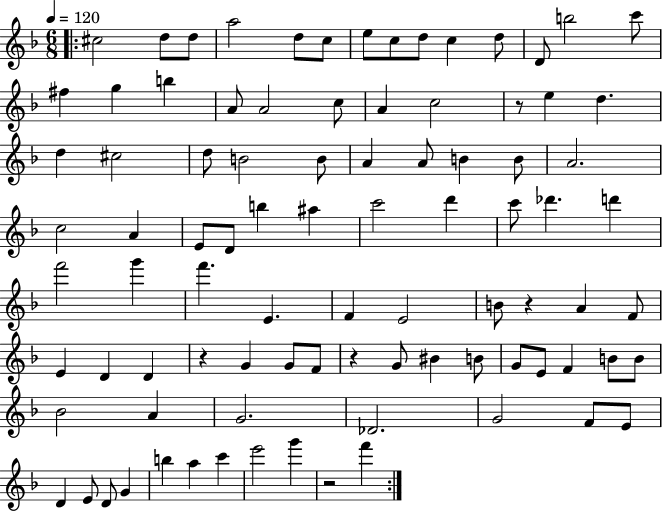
C#5/h D5/e D5/e A5/h D5/e C5/e E5/e C5/e D5/e C5/q D5/e D4/e B5/h C6/e F#5/q G5/q B5/q A4/e A4/h C5/e A4/q C5/h R/e E5/q D5/q. D5/q C#5/h D5/e B4/h B4/e A4/q A4/e B4/q B4/e A4/h. C5/h A4/q E4/e D4/e B5/q A#5/q C6/h D6/q C6/e Db6/q. D6/q F6/h G6/q F6/q. E4/q. F4/q E4/h B4/e R/q A4/q F4/e E4/q D4/q D4/q R/q G4/q G4/e F4/e R/q G4/e B#4/q B4/e G4/e E4/e F4/q B4/e B4/e Bb4/h A4/q G4/h. Db4/h. G4/h F4/e E4/e D4/q E4/e D4/e G4/q B5/q A5/q C6/q E6/h G6/q R/h F6/q